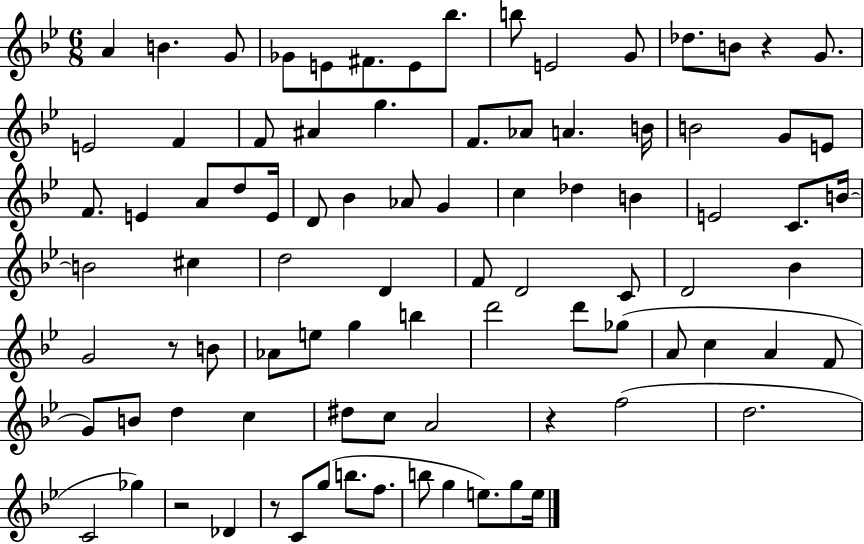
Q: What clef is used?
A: treble